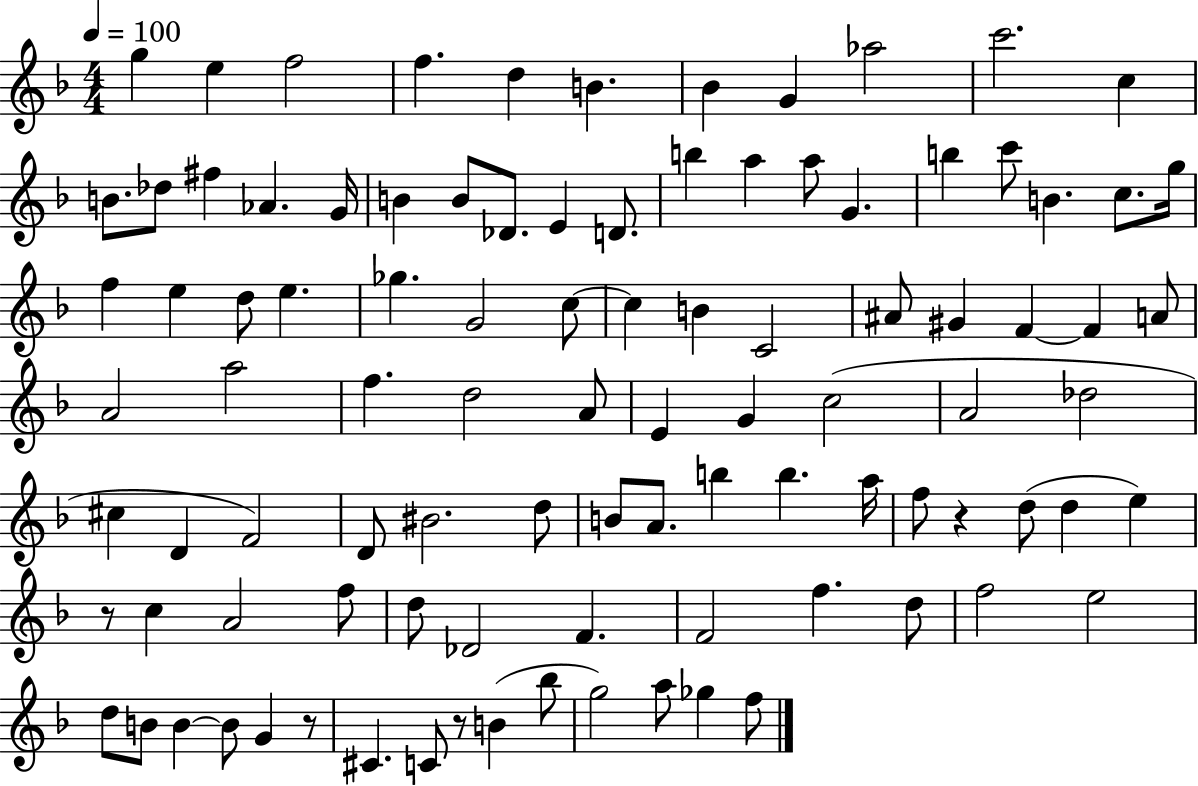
X:1
T:
M:4/4
L:1/8
Q:1/4=100
K:F
g2 e2 f4 | f3 d2 =B3 | B2 G2 _a4 | c'6 c2 |
=B3/2 _d ^f2 _A3 G/2 | =B2 =B _D3/2 E2 =D3/2 | =b2 a2 a G3 | =b2 c' =B3 c3/2 g/2 |
f2 e2 d e3 | _g3 =G4 c- | c2 =B2 C4 | ^A ^G2 F2- F2 =A |
A4 a4 | f3 d4 A | E2 G2 (c4 | A4 _d4 |
^c2 D2 F4) | D ^B6 d | =B A3/2 =b2 =b3 a/2 | f z2 (d d2 e2) |
z c2 A4 f | d _D4 F3 | F4 f3 d | f4 e4 |
d =B =B2- =B G2 z | ^C3 =C z (=B2 _b | g4) a _g2 f |]